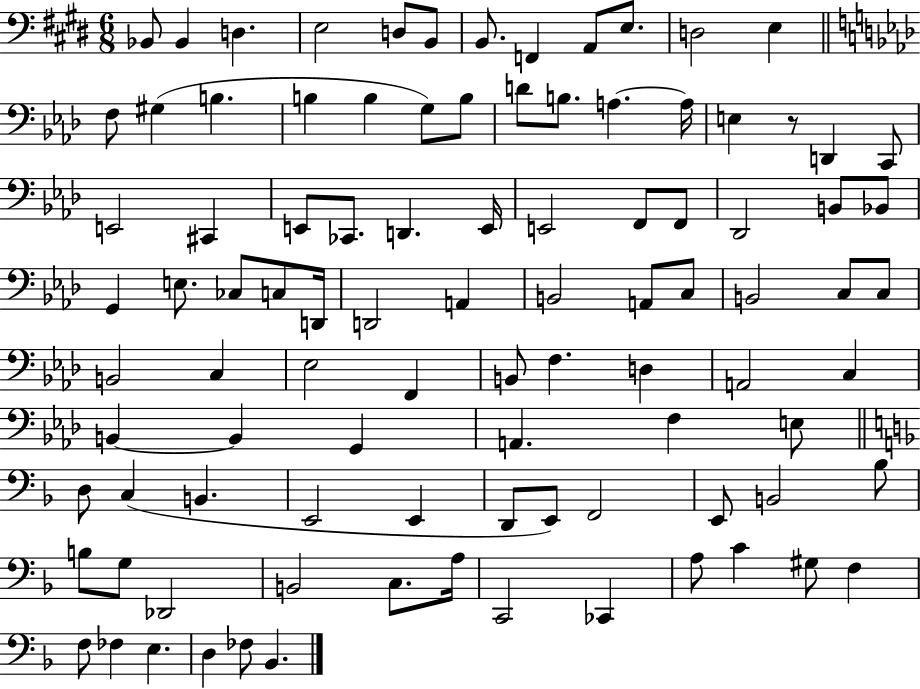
X:1
T:
M:6/8
L:1/8
K:E clef=bass
_B,, _B,,2 =D,3 | E,4 =D, B,, | B,,3/2 =F,,2 A,, E,3/2 | =D,4 E,2 ||
K:Fm clef=bass
F, (^G,2 =B,3 | =B,2 =B,2 G,) =B, | =D =B,3/2 =A,3- =A,/2 | =E,2 z =D,,2 C,, |
=E,,4 ^C,,2 | =E,, _C,,3/2 =D,,3 =E,,/2 | =E,,4 F,, F,, | D,,4 =B,, _B,, |
G,,2 =E,3/2 _C, =C, =D,,/2 | =D,,4 =A,,2 | =B,,4 =A,, C, | =B,,4 C, C, |
=B,,4 C,2 | E,4 F,,2 | =B,, F,3 =D,2 | =A,,4 C,2 |
=B,,2- =B,,2 G,,2 | =A,,3 F,2 =E, ||
K:F clef=bass
D, (C,2 =B,,3 | E,,4 E,,2 | D,, E,,) F,,4 | E,, =B,,4 _B, |
=B, G, _D,,4 | =B,,4 C,3/2 A,/2 | C,,4 _C,,2 | A, C2 ^G, F,2 |
F, _F,2 E,3 | D,2 _F, B,,3 |]